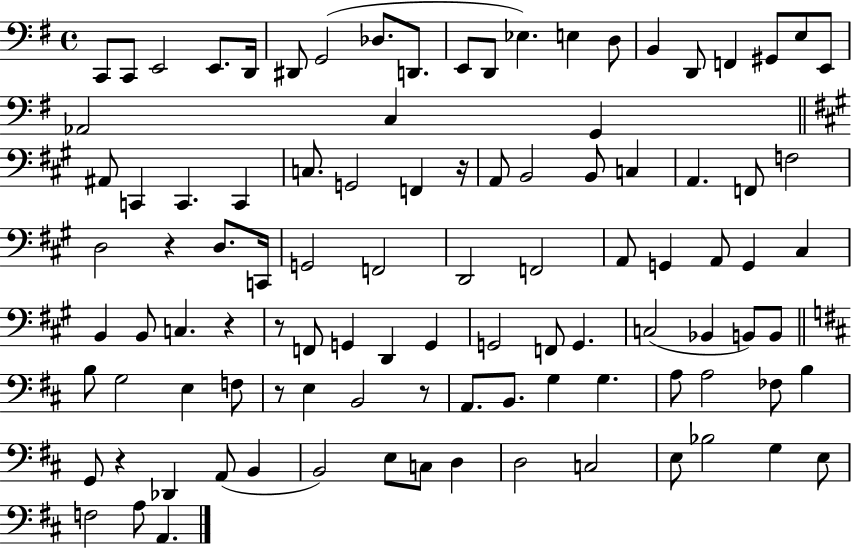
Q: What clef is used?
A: bass